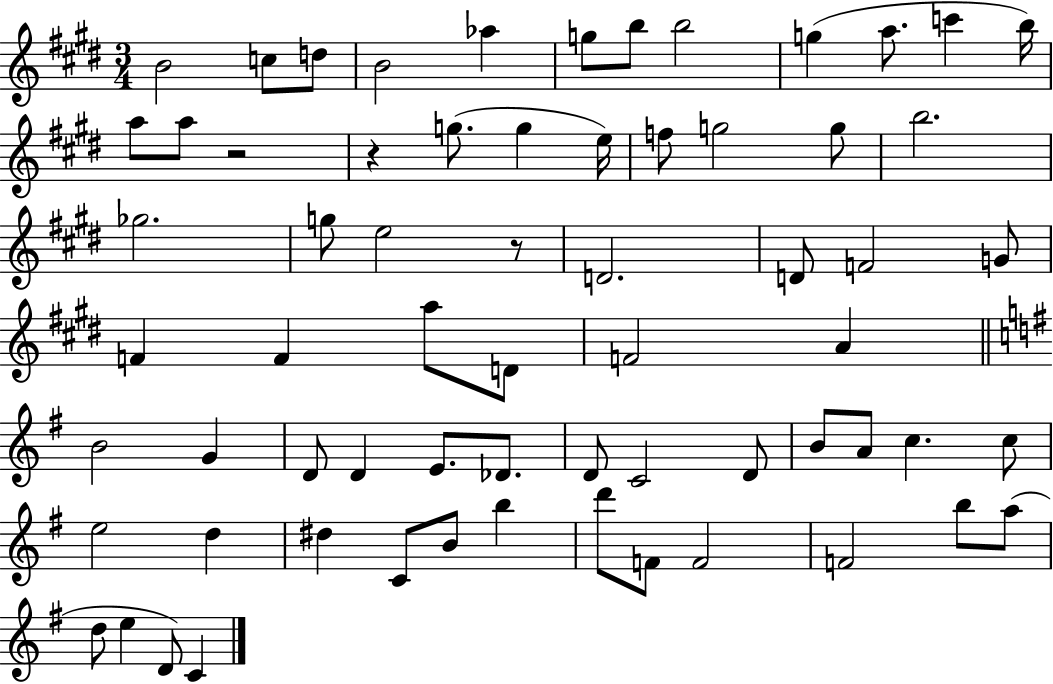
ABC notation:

X:1
T:
M:3/4
L:1/8
K:E
B4 =c =d | B4 _a2 | =g b b4 | (=g2 a3/2 =c'2 b/2) |
a a z4 | z2 (=g3/2 =g2 e/2) | =f =g4 =g | b6 |
_g6 | =g e4 z | =D6 | =D =F4 =G |
=F2 =F2 a =D | =F4 A2 ||
K:Em
B4 G2 | D D2 E3/2 _D3/2 | D C4 D | B A c3 c |
e4 d2 | ^d2 C B b2 | d' =F =F4 | =F4 b (a |
d e2 D) C2 |]